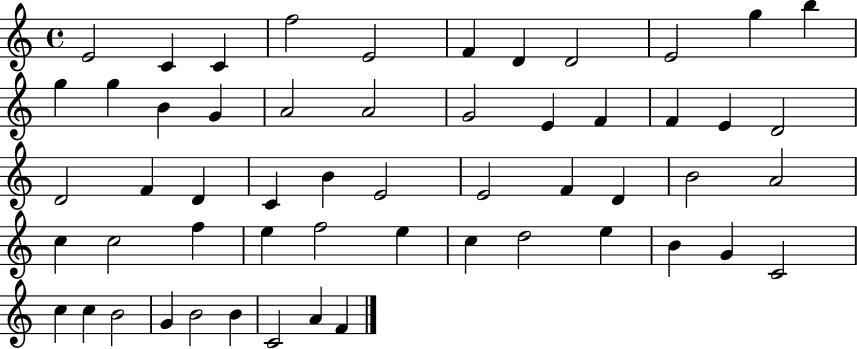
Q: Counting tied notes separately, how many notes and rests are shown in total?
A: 55